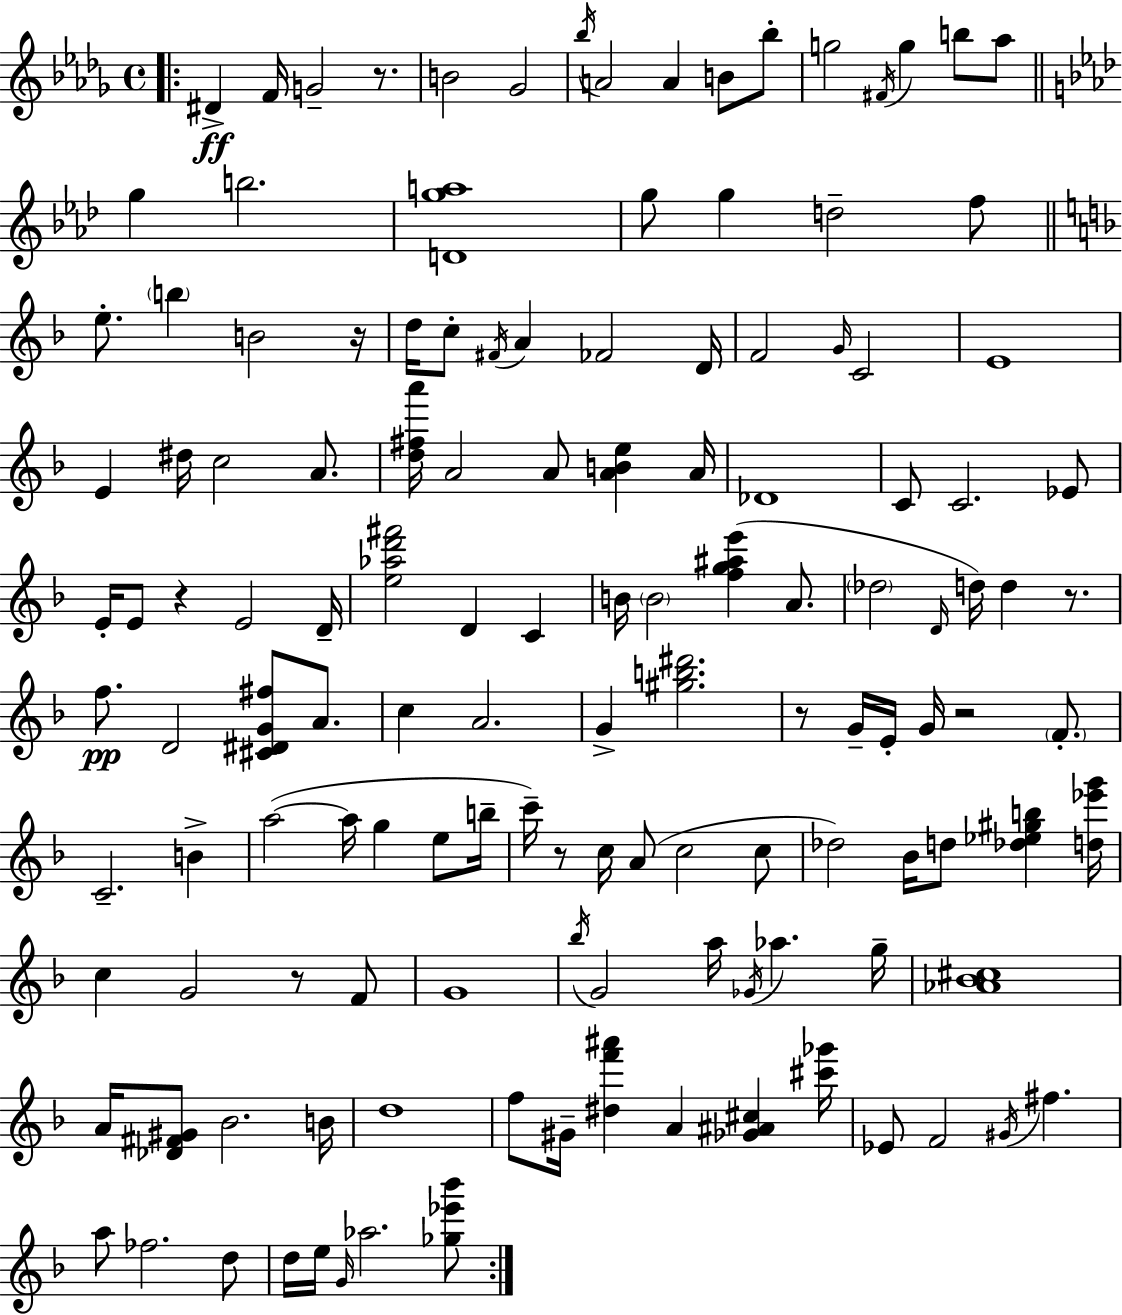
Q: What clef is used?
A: treble